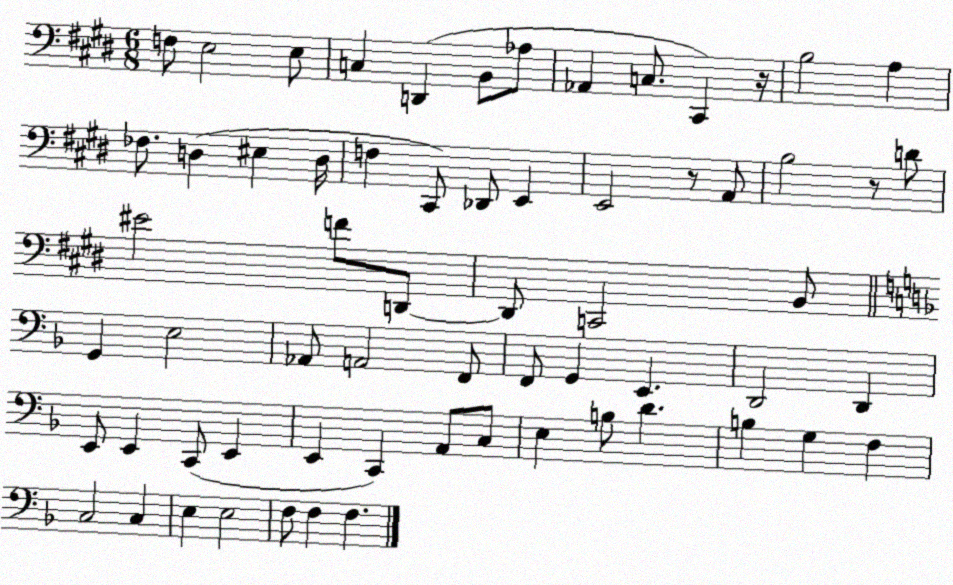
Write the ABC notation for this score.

X:1
T:
M:6/8
L:1/8
K:E clef=bass
=F, E,4 E, | =C,2 (=D,,2 B,, _A, | _A,,2 =C,3/2 ^C,,2) z/2 | B,4 A,2 |
_F,3/2 (=D,2 ^E,2 =D,/2 | =F,2 C,,) _D,, E,,2 | E,,4 z A,, | B,4 z =D |
^E4 =F =D,,- | =D,, =C,,4 B,, ||
K:F clef=bass
G,,2 E,4 | _A,, =A,,4 F,, | F,, G,,2 E,,3 | D,,4 D,,2 |
E,, E,,2 (C,, E,,2 | E,,2 C,,2) A,, C, | E,2 =B, D3 | =B,2 G,2 F,2 |
C,4 C,2 | E,2 E,4 | F, F,2 F,3 |]